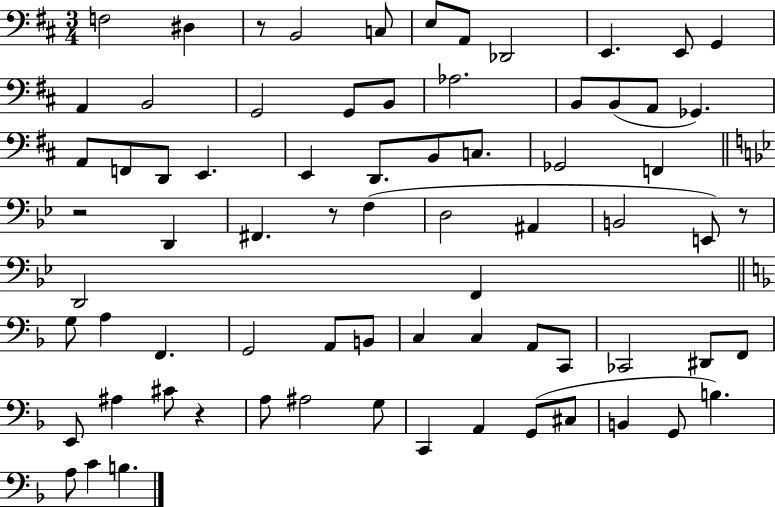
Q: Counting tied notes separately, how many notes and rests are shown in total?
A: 73